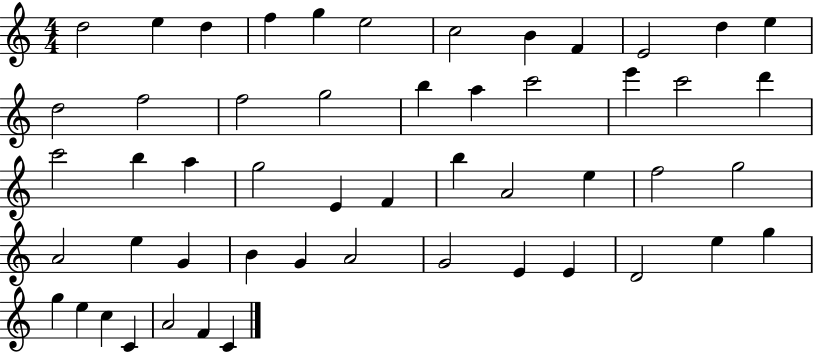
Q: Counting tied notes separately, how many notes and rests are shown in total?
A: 52